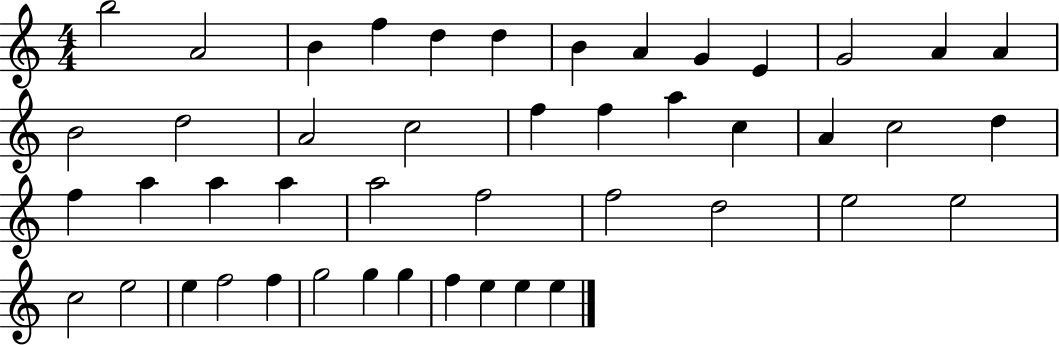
X:1
T:
M:4/4
L:1/8
K:C
b4 A4 | B2 f2 d2 d2 | B2 A2 G2 E2 | G4 A2 A2 |
B4 d4 | A4 c4 | f2 f2 a2 c2 | A2 c4 d2 |
f2 a2 a2 a2 | a4 f4 | f4 d4 | e4 e4 |
c4 e4 | e2 f4 f2 | g4 g2 g2 | f2 e2 e2 e2 |]